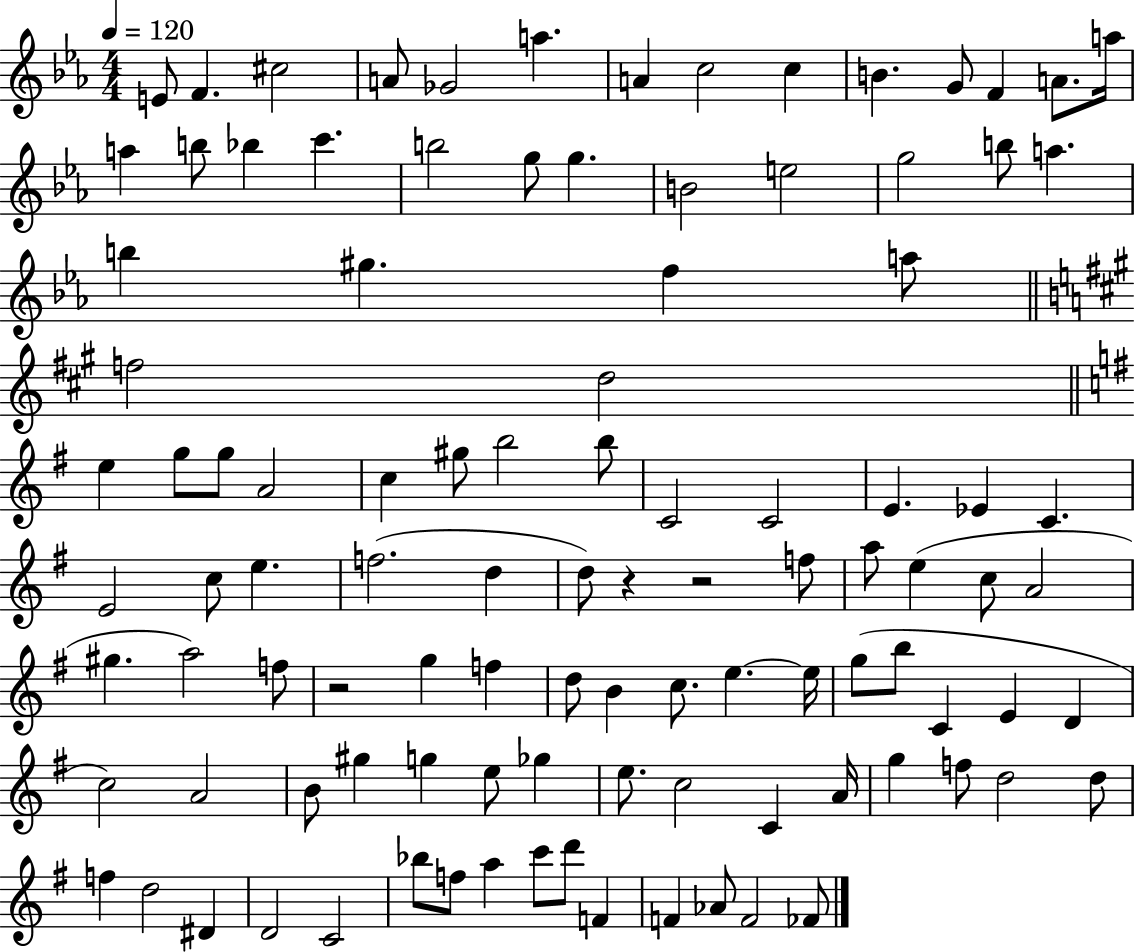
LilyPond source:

{
  \clef treble
  \numericTimeSignature
  \time 4/4
  \key ees \major
  \tempo 4 = 120
  e'8 f'4. cis''2 | a'8 ges'2 a''4. | a'4 c''2 c''4 | b'4. g'8 f'4 a'8. a''16 | \break a''4 b''8 bes''4 c'''4. | b''2 g''8 g''4. | b'2 e''2 | g''2 b''8 a''4. | \break b''4 gis''4. f''4 a''8 | \bar "||" \break \key a \major f''2 d''2 | \bar "||" \break \key g \major e''4 g''8 g''8 a'2 | c''4 gis''8 b''2 b''8 | c'2 c'2 | e'4. ees'4 c'4. | \break e'2 c''8 e''4. | f''2.( d''4 | d''8) r4 r2 f''8 | a''8 e''4( c''8 a'2 | \break gis''4. a''2) f''8 | r2 g''4 f''4 | d''8 b'4 c''8. e''4.~ e''16 | g''8( b''8 c'4 e'4 d'4 | \break c''2) a'2 | b'8 gis''4 g''4 e''8 ges''4 | e''8. c''2 c'4 a'16 | g''4 f''8 d''2 d''8 | \break f''4 d''2 dis'4 | d'2 c'2 | bes''8 f''8 a''4 c'''8 d'''8 f'4 | f'4 aes'8 f'2 fes'8 | \break \bar "|."
}